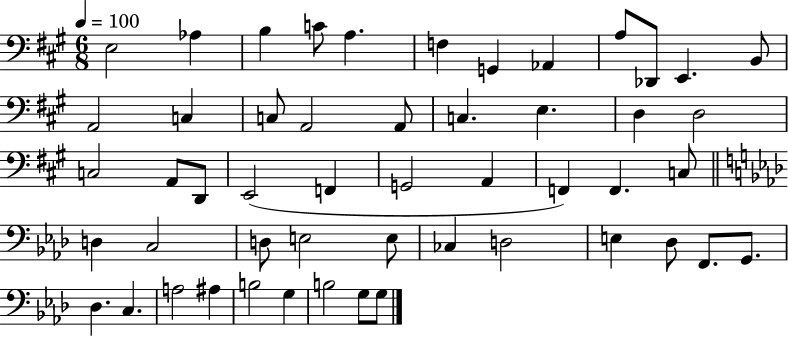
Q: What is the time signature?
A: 6/8